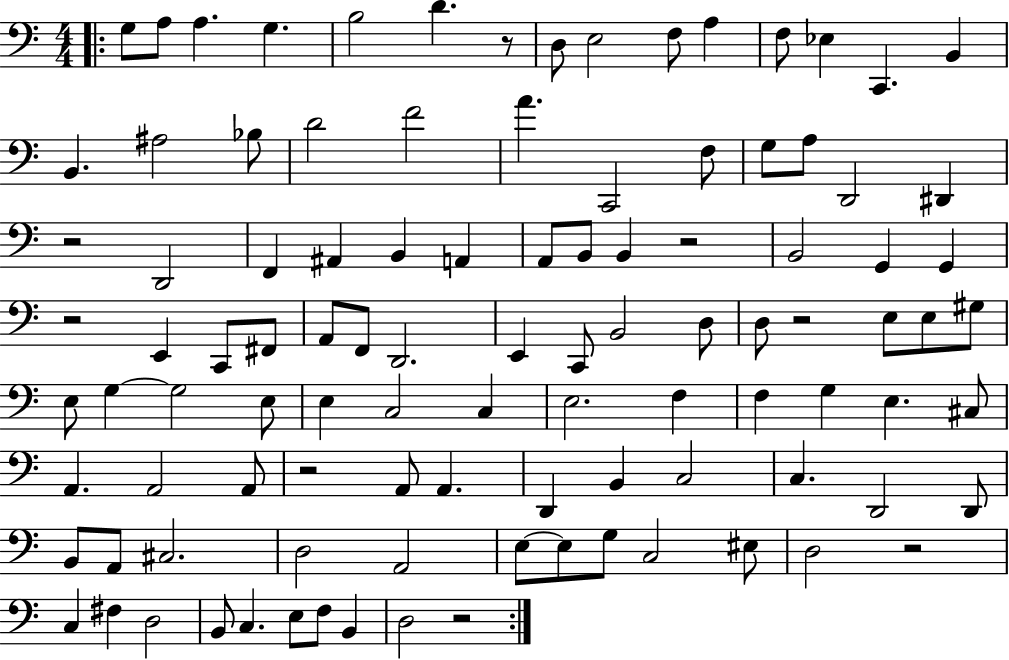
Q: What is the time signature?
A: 4/4